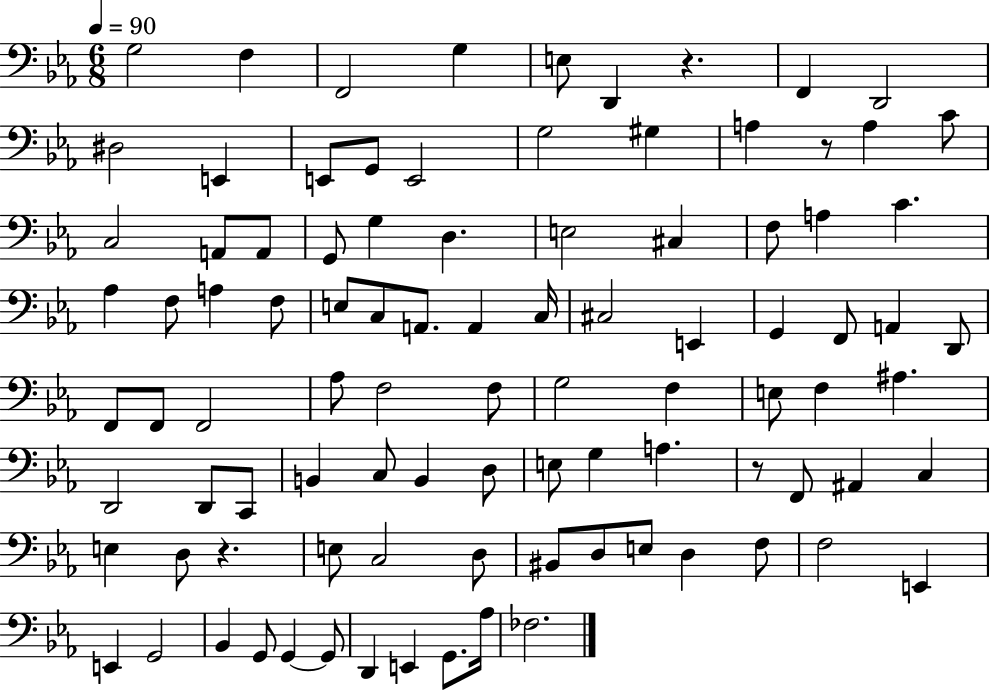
{
  \clef bass
  \numericTimeSignature
  \time 6/8
  \key ees \major
  \tempo 4 = 90
  g2 f4 | f,2 g4 | e8 d,4 r4. | f,4 d,2 | \break dis2 e,4 | e,8 g,8 e,2 | g2 gis4 | a4 r8 a4 c'8 | \break c2 a,8 a,8 | g,8 g4 d4. | e2 cis4 | f8 a4 c'4. | \break aes4 f8 a4 f8 | e8 c8 a,8. a,4 c16 | cis2 e,4 | g,4 f,8 a,4 d,8 | \break f,8 f,8 f,2 | aes8 f2 f8 | g2 f4 | e8 f4 ais4. | \break d,2 d,8 c,8 | b,4 c8 b,4 d8 | e8 g4 a4. | r8 f,8 ais,4 c4 | \break e4 d8 r4. | e8 c2 d8 | bis,8 d8 e8 d4 f8 | f2 e,4 | \break e,4 g,2 | bes,4 g,8 g,4~ g,8 | d,4 e,4 g,8. aes16 | fes2. | \break \bar "|."
}